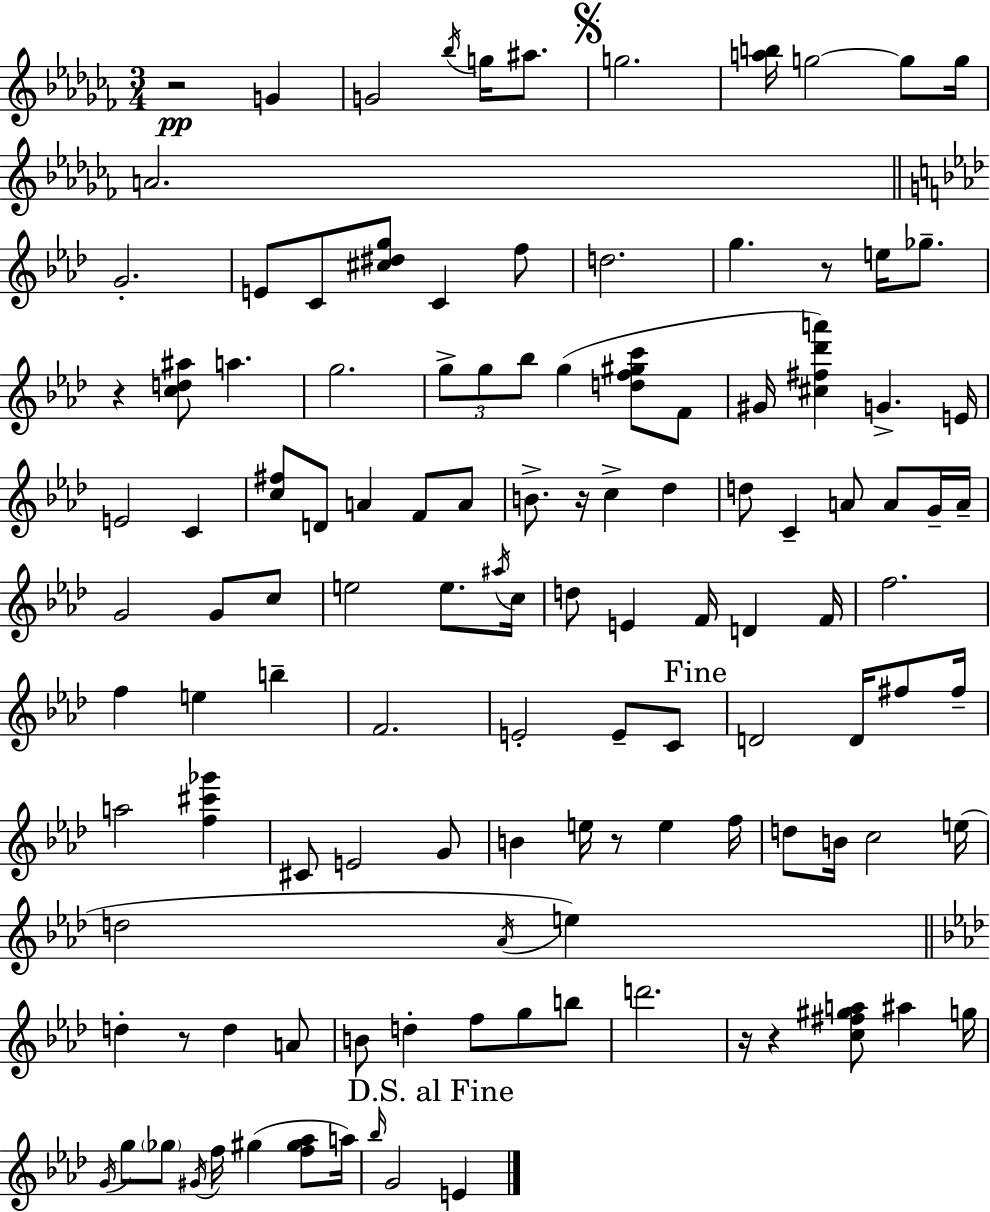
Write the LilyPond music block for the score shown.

{
  \clef treble
  \numericTimeSignature
  \time 3/4
  \key aes \minor
  r2\pp g'4 | g'2 \acciaccatura { bes''16 } g''16 ais''8. | \mark \markup { \musicglyph "scripts.segno" } g''2. | <a'' b''>16 g''2~ g''8 g''16 | \break a'2. | \bar "||" \break \key aes \major g'2.-. | e'8 c'8 <cis'' dis'' g''>8 c'4 f''8 | d''2. | g''4. r8 e''16 ges''8.-- | \break r4 <c'' d'' ais''>8 a''4. | g''2. | \tuplet 3/2 { g''8-> g''8 bes''8 } g''4( <d'' f'' gis'' c'''>8 f'8 | gis'16 <cis'' fis'' des''' a'''>4) g'4.-> e'16 | \break e'2 c'4 | <c'' fis''>8 d'8 a'4 f'8 a'8 | b'8.-> r16 c''4-> des''4 | d''8 c'4-- a'8 a'8 g'16-- a'16-- | \break g'2 g'8 c''8 | e''2 e''8. \acciaccatura { ais''16 } c''16 | d''8 e'4 f'16 d'4 f'16 | f''2. | \break f''4 e''4 b''4-- | f'2. | e'2-. e'8-- c'8 | \once \override Score.RehearsalMark.break-visibility = #begin-of-line-invisible \once \override Score.RehearsalMark.self-alignment-X = #RIGHT \mark "Fine" d'2 d'16 fis''8 fis''16-- | \break a''2 <f'' cis''' ges'''>4 | cis'8 e'2 g'8 | b'4 e''16 r8 e''4 f''16 | d''8 b'16 c''2 e''16( | \break d''2 \acciaccatura { aes'16 } e''4) | \bar "||" \break \key aes \major d''4-. r8 d''4 a'8 | b'8 d''4-. f''8 g''8 b''8 | d'''2. | r16 r4 <c'' fis'' gis'' a''>8 ais''4 g''16 | \break \acciaccatura { g'16 } g''8 \parenthesize ges''8 \acciaccatura { gis'16 } f''16 gis''4( <f'' gis'' aes''>8 a''16) | \grace { bes''16 } g'2 e'4 | \once \override Score.RehearsalMark.break-visibility = #begin-of-line-invisible \once \override Score.RehearsalMark.self-alignment-X = #RIGHT \mark "D.S. al Fine" \bar "|."
}